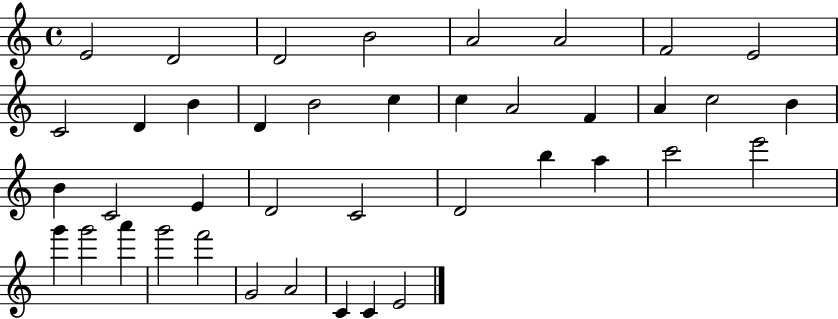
{
  \clef treble
  \time 4/4
  \defaultTimeSignature
  \key c \major
  e'2 d'2 | d'2 b'2 | a'2 a'2 | f'2 e'2 | \break c'2 d'4 b'4 | d'4 b'2 c''4 | c''4 a'2 f'4 | a'4 c''2 b'4 | \break b'4 c'2 e'4 | d'2 c'2 | d'2 b''4 a''4 | c'''2 e'''2 | \break g'''4 g'''2 a'''4 | g'''2 f'''2 | g'2 a'2 | c'4 c'4 e'2 | \break \bar "|."
}